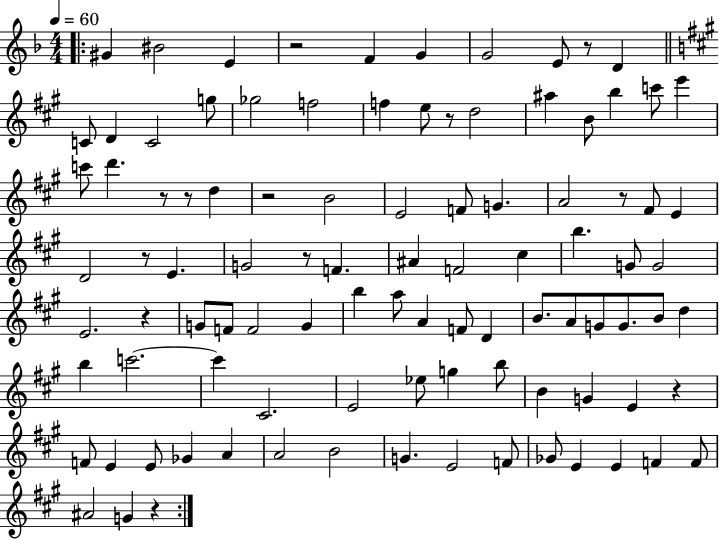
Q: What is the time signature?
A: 4/4